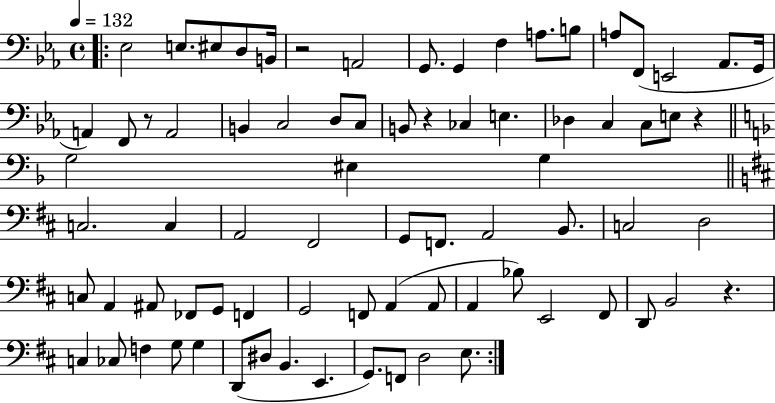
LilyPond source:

{
  \clef bass
  \time 4/4
  \defaultTimeSignature
  \key ees \major
  \tempo 4 = 132
  \repeat volta 2 { \bar ".|:" ees2 e8. eis8 d8 b,16 | r2 a,2 | g,8. g,4 f4 a8. b8 | a8 f,8( e,2 aes,8. g,16 | \break a,4) f,8 r8 a,2 | b,4 c2 d8 c8 | b,8 r4 ces4 e4. | des4 c4 c8 e8 r4 | \break \bar "||" \break \key f \major g2 eis4 g4 | \bar "||" \break \key d \major c2. c4 | a,2 fis,2 | g,8 f,8. a,2 b,8. | c2 d2 | \break c8 a,4 ais,8 fes,8 g,8 f,4 | g,2 f,8 a,4( a,8 | a,4 bes8) e,2 fis,8 | d,8 b,2 r4. | \break c4 ces8 f4 g8 g4 | d,8( dis8 b,4. e,4. | g,8.) f,8 d2 e8. | }
}